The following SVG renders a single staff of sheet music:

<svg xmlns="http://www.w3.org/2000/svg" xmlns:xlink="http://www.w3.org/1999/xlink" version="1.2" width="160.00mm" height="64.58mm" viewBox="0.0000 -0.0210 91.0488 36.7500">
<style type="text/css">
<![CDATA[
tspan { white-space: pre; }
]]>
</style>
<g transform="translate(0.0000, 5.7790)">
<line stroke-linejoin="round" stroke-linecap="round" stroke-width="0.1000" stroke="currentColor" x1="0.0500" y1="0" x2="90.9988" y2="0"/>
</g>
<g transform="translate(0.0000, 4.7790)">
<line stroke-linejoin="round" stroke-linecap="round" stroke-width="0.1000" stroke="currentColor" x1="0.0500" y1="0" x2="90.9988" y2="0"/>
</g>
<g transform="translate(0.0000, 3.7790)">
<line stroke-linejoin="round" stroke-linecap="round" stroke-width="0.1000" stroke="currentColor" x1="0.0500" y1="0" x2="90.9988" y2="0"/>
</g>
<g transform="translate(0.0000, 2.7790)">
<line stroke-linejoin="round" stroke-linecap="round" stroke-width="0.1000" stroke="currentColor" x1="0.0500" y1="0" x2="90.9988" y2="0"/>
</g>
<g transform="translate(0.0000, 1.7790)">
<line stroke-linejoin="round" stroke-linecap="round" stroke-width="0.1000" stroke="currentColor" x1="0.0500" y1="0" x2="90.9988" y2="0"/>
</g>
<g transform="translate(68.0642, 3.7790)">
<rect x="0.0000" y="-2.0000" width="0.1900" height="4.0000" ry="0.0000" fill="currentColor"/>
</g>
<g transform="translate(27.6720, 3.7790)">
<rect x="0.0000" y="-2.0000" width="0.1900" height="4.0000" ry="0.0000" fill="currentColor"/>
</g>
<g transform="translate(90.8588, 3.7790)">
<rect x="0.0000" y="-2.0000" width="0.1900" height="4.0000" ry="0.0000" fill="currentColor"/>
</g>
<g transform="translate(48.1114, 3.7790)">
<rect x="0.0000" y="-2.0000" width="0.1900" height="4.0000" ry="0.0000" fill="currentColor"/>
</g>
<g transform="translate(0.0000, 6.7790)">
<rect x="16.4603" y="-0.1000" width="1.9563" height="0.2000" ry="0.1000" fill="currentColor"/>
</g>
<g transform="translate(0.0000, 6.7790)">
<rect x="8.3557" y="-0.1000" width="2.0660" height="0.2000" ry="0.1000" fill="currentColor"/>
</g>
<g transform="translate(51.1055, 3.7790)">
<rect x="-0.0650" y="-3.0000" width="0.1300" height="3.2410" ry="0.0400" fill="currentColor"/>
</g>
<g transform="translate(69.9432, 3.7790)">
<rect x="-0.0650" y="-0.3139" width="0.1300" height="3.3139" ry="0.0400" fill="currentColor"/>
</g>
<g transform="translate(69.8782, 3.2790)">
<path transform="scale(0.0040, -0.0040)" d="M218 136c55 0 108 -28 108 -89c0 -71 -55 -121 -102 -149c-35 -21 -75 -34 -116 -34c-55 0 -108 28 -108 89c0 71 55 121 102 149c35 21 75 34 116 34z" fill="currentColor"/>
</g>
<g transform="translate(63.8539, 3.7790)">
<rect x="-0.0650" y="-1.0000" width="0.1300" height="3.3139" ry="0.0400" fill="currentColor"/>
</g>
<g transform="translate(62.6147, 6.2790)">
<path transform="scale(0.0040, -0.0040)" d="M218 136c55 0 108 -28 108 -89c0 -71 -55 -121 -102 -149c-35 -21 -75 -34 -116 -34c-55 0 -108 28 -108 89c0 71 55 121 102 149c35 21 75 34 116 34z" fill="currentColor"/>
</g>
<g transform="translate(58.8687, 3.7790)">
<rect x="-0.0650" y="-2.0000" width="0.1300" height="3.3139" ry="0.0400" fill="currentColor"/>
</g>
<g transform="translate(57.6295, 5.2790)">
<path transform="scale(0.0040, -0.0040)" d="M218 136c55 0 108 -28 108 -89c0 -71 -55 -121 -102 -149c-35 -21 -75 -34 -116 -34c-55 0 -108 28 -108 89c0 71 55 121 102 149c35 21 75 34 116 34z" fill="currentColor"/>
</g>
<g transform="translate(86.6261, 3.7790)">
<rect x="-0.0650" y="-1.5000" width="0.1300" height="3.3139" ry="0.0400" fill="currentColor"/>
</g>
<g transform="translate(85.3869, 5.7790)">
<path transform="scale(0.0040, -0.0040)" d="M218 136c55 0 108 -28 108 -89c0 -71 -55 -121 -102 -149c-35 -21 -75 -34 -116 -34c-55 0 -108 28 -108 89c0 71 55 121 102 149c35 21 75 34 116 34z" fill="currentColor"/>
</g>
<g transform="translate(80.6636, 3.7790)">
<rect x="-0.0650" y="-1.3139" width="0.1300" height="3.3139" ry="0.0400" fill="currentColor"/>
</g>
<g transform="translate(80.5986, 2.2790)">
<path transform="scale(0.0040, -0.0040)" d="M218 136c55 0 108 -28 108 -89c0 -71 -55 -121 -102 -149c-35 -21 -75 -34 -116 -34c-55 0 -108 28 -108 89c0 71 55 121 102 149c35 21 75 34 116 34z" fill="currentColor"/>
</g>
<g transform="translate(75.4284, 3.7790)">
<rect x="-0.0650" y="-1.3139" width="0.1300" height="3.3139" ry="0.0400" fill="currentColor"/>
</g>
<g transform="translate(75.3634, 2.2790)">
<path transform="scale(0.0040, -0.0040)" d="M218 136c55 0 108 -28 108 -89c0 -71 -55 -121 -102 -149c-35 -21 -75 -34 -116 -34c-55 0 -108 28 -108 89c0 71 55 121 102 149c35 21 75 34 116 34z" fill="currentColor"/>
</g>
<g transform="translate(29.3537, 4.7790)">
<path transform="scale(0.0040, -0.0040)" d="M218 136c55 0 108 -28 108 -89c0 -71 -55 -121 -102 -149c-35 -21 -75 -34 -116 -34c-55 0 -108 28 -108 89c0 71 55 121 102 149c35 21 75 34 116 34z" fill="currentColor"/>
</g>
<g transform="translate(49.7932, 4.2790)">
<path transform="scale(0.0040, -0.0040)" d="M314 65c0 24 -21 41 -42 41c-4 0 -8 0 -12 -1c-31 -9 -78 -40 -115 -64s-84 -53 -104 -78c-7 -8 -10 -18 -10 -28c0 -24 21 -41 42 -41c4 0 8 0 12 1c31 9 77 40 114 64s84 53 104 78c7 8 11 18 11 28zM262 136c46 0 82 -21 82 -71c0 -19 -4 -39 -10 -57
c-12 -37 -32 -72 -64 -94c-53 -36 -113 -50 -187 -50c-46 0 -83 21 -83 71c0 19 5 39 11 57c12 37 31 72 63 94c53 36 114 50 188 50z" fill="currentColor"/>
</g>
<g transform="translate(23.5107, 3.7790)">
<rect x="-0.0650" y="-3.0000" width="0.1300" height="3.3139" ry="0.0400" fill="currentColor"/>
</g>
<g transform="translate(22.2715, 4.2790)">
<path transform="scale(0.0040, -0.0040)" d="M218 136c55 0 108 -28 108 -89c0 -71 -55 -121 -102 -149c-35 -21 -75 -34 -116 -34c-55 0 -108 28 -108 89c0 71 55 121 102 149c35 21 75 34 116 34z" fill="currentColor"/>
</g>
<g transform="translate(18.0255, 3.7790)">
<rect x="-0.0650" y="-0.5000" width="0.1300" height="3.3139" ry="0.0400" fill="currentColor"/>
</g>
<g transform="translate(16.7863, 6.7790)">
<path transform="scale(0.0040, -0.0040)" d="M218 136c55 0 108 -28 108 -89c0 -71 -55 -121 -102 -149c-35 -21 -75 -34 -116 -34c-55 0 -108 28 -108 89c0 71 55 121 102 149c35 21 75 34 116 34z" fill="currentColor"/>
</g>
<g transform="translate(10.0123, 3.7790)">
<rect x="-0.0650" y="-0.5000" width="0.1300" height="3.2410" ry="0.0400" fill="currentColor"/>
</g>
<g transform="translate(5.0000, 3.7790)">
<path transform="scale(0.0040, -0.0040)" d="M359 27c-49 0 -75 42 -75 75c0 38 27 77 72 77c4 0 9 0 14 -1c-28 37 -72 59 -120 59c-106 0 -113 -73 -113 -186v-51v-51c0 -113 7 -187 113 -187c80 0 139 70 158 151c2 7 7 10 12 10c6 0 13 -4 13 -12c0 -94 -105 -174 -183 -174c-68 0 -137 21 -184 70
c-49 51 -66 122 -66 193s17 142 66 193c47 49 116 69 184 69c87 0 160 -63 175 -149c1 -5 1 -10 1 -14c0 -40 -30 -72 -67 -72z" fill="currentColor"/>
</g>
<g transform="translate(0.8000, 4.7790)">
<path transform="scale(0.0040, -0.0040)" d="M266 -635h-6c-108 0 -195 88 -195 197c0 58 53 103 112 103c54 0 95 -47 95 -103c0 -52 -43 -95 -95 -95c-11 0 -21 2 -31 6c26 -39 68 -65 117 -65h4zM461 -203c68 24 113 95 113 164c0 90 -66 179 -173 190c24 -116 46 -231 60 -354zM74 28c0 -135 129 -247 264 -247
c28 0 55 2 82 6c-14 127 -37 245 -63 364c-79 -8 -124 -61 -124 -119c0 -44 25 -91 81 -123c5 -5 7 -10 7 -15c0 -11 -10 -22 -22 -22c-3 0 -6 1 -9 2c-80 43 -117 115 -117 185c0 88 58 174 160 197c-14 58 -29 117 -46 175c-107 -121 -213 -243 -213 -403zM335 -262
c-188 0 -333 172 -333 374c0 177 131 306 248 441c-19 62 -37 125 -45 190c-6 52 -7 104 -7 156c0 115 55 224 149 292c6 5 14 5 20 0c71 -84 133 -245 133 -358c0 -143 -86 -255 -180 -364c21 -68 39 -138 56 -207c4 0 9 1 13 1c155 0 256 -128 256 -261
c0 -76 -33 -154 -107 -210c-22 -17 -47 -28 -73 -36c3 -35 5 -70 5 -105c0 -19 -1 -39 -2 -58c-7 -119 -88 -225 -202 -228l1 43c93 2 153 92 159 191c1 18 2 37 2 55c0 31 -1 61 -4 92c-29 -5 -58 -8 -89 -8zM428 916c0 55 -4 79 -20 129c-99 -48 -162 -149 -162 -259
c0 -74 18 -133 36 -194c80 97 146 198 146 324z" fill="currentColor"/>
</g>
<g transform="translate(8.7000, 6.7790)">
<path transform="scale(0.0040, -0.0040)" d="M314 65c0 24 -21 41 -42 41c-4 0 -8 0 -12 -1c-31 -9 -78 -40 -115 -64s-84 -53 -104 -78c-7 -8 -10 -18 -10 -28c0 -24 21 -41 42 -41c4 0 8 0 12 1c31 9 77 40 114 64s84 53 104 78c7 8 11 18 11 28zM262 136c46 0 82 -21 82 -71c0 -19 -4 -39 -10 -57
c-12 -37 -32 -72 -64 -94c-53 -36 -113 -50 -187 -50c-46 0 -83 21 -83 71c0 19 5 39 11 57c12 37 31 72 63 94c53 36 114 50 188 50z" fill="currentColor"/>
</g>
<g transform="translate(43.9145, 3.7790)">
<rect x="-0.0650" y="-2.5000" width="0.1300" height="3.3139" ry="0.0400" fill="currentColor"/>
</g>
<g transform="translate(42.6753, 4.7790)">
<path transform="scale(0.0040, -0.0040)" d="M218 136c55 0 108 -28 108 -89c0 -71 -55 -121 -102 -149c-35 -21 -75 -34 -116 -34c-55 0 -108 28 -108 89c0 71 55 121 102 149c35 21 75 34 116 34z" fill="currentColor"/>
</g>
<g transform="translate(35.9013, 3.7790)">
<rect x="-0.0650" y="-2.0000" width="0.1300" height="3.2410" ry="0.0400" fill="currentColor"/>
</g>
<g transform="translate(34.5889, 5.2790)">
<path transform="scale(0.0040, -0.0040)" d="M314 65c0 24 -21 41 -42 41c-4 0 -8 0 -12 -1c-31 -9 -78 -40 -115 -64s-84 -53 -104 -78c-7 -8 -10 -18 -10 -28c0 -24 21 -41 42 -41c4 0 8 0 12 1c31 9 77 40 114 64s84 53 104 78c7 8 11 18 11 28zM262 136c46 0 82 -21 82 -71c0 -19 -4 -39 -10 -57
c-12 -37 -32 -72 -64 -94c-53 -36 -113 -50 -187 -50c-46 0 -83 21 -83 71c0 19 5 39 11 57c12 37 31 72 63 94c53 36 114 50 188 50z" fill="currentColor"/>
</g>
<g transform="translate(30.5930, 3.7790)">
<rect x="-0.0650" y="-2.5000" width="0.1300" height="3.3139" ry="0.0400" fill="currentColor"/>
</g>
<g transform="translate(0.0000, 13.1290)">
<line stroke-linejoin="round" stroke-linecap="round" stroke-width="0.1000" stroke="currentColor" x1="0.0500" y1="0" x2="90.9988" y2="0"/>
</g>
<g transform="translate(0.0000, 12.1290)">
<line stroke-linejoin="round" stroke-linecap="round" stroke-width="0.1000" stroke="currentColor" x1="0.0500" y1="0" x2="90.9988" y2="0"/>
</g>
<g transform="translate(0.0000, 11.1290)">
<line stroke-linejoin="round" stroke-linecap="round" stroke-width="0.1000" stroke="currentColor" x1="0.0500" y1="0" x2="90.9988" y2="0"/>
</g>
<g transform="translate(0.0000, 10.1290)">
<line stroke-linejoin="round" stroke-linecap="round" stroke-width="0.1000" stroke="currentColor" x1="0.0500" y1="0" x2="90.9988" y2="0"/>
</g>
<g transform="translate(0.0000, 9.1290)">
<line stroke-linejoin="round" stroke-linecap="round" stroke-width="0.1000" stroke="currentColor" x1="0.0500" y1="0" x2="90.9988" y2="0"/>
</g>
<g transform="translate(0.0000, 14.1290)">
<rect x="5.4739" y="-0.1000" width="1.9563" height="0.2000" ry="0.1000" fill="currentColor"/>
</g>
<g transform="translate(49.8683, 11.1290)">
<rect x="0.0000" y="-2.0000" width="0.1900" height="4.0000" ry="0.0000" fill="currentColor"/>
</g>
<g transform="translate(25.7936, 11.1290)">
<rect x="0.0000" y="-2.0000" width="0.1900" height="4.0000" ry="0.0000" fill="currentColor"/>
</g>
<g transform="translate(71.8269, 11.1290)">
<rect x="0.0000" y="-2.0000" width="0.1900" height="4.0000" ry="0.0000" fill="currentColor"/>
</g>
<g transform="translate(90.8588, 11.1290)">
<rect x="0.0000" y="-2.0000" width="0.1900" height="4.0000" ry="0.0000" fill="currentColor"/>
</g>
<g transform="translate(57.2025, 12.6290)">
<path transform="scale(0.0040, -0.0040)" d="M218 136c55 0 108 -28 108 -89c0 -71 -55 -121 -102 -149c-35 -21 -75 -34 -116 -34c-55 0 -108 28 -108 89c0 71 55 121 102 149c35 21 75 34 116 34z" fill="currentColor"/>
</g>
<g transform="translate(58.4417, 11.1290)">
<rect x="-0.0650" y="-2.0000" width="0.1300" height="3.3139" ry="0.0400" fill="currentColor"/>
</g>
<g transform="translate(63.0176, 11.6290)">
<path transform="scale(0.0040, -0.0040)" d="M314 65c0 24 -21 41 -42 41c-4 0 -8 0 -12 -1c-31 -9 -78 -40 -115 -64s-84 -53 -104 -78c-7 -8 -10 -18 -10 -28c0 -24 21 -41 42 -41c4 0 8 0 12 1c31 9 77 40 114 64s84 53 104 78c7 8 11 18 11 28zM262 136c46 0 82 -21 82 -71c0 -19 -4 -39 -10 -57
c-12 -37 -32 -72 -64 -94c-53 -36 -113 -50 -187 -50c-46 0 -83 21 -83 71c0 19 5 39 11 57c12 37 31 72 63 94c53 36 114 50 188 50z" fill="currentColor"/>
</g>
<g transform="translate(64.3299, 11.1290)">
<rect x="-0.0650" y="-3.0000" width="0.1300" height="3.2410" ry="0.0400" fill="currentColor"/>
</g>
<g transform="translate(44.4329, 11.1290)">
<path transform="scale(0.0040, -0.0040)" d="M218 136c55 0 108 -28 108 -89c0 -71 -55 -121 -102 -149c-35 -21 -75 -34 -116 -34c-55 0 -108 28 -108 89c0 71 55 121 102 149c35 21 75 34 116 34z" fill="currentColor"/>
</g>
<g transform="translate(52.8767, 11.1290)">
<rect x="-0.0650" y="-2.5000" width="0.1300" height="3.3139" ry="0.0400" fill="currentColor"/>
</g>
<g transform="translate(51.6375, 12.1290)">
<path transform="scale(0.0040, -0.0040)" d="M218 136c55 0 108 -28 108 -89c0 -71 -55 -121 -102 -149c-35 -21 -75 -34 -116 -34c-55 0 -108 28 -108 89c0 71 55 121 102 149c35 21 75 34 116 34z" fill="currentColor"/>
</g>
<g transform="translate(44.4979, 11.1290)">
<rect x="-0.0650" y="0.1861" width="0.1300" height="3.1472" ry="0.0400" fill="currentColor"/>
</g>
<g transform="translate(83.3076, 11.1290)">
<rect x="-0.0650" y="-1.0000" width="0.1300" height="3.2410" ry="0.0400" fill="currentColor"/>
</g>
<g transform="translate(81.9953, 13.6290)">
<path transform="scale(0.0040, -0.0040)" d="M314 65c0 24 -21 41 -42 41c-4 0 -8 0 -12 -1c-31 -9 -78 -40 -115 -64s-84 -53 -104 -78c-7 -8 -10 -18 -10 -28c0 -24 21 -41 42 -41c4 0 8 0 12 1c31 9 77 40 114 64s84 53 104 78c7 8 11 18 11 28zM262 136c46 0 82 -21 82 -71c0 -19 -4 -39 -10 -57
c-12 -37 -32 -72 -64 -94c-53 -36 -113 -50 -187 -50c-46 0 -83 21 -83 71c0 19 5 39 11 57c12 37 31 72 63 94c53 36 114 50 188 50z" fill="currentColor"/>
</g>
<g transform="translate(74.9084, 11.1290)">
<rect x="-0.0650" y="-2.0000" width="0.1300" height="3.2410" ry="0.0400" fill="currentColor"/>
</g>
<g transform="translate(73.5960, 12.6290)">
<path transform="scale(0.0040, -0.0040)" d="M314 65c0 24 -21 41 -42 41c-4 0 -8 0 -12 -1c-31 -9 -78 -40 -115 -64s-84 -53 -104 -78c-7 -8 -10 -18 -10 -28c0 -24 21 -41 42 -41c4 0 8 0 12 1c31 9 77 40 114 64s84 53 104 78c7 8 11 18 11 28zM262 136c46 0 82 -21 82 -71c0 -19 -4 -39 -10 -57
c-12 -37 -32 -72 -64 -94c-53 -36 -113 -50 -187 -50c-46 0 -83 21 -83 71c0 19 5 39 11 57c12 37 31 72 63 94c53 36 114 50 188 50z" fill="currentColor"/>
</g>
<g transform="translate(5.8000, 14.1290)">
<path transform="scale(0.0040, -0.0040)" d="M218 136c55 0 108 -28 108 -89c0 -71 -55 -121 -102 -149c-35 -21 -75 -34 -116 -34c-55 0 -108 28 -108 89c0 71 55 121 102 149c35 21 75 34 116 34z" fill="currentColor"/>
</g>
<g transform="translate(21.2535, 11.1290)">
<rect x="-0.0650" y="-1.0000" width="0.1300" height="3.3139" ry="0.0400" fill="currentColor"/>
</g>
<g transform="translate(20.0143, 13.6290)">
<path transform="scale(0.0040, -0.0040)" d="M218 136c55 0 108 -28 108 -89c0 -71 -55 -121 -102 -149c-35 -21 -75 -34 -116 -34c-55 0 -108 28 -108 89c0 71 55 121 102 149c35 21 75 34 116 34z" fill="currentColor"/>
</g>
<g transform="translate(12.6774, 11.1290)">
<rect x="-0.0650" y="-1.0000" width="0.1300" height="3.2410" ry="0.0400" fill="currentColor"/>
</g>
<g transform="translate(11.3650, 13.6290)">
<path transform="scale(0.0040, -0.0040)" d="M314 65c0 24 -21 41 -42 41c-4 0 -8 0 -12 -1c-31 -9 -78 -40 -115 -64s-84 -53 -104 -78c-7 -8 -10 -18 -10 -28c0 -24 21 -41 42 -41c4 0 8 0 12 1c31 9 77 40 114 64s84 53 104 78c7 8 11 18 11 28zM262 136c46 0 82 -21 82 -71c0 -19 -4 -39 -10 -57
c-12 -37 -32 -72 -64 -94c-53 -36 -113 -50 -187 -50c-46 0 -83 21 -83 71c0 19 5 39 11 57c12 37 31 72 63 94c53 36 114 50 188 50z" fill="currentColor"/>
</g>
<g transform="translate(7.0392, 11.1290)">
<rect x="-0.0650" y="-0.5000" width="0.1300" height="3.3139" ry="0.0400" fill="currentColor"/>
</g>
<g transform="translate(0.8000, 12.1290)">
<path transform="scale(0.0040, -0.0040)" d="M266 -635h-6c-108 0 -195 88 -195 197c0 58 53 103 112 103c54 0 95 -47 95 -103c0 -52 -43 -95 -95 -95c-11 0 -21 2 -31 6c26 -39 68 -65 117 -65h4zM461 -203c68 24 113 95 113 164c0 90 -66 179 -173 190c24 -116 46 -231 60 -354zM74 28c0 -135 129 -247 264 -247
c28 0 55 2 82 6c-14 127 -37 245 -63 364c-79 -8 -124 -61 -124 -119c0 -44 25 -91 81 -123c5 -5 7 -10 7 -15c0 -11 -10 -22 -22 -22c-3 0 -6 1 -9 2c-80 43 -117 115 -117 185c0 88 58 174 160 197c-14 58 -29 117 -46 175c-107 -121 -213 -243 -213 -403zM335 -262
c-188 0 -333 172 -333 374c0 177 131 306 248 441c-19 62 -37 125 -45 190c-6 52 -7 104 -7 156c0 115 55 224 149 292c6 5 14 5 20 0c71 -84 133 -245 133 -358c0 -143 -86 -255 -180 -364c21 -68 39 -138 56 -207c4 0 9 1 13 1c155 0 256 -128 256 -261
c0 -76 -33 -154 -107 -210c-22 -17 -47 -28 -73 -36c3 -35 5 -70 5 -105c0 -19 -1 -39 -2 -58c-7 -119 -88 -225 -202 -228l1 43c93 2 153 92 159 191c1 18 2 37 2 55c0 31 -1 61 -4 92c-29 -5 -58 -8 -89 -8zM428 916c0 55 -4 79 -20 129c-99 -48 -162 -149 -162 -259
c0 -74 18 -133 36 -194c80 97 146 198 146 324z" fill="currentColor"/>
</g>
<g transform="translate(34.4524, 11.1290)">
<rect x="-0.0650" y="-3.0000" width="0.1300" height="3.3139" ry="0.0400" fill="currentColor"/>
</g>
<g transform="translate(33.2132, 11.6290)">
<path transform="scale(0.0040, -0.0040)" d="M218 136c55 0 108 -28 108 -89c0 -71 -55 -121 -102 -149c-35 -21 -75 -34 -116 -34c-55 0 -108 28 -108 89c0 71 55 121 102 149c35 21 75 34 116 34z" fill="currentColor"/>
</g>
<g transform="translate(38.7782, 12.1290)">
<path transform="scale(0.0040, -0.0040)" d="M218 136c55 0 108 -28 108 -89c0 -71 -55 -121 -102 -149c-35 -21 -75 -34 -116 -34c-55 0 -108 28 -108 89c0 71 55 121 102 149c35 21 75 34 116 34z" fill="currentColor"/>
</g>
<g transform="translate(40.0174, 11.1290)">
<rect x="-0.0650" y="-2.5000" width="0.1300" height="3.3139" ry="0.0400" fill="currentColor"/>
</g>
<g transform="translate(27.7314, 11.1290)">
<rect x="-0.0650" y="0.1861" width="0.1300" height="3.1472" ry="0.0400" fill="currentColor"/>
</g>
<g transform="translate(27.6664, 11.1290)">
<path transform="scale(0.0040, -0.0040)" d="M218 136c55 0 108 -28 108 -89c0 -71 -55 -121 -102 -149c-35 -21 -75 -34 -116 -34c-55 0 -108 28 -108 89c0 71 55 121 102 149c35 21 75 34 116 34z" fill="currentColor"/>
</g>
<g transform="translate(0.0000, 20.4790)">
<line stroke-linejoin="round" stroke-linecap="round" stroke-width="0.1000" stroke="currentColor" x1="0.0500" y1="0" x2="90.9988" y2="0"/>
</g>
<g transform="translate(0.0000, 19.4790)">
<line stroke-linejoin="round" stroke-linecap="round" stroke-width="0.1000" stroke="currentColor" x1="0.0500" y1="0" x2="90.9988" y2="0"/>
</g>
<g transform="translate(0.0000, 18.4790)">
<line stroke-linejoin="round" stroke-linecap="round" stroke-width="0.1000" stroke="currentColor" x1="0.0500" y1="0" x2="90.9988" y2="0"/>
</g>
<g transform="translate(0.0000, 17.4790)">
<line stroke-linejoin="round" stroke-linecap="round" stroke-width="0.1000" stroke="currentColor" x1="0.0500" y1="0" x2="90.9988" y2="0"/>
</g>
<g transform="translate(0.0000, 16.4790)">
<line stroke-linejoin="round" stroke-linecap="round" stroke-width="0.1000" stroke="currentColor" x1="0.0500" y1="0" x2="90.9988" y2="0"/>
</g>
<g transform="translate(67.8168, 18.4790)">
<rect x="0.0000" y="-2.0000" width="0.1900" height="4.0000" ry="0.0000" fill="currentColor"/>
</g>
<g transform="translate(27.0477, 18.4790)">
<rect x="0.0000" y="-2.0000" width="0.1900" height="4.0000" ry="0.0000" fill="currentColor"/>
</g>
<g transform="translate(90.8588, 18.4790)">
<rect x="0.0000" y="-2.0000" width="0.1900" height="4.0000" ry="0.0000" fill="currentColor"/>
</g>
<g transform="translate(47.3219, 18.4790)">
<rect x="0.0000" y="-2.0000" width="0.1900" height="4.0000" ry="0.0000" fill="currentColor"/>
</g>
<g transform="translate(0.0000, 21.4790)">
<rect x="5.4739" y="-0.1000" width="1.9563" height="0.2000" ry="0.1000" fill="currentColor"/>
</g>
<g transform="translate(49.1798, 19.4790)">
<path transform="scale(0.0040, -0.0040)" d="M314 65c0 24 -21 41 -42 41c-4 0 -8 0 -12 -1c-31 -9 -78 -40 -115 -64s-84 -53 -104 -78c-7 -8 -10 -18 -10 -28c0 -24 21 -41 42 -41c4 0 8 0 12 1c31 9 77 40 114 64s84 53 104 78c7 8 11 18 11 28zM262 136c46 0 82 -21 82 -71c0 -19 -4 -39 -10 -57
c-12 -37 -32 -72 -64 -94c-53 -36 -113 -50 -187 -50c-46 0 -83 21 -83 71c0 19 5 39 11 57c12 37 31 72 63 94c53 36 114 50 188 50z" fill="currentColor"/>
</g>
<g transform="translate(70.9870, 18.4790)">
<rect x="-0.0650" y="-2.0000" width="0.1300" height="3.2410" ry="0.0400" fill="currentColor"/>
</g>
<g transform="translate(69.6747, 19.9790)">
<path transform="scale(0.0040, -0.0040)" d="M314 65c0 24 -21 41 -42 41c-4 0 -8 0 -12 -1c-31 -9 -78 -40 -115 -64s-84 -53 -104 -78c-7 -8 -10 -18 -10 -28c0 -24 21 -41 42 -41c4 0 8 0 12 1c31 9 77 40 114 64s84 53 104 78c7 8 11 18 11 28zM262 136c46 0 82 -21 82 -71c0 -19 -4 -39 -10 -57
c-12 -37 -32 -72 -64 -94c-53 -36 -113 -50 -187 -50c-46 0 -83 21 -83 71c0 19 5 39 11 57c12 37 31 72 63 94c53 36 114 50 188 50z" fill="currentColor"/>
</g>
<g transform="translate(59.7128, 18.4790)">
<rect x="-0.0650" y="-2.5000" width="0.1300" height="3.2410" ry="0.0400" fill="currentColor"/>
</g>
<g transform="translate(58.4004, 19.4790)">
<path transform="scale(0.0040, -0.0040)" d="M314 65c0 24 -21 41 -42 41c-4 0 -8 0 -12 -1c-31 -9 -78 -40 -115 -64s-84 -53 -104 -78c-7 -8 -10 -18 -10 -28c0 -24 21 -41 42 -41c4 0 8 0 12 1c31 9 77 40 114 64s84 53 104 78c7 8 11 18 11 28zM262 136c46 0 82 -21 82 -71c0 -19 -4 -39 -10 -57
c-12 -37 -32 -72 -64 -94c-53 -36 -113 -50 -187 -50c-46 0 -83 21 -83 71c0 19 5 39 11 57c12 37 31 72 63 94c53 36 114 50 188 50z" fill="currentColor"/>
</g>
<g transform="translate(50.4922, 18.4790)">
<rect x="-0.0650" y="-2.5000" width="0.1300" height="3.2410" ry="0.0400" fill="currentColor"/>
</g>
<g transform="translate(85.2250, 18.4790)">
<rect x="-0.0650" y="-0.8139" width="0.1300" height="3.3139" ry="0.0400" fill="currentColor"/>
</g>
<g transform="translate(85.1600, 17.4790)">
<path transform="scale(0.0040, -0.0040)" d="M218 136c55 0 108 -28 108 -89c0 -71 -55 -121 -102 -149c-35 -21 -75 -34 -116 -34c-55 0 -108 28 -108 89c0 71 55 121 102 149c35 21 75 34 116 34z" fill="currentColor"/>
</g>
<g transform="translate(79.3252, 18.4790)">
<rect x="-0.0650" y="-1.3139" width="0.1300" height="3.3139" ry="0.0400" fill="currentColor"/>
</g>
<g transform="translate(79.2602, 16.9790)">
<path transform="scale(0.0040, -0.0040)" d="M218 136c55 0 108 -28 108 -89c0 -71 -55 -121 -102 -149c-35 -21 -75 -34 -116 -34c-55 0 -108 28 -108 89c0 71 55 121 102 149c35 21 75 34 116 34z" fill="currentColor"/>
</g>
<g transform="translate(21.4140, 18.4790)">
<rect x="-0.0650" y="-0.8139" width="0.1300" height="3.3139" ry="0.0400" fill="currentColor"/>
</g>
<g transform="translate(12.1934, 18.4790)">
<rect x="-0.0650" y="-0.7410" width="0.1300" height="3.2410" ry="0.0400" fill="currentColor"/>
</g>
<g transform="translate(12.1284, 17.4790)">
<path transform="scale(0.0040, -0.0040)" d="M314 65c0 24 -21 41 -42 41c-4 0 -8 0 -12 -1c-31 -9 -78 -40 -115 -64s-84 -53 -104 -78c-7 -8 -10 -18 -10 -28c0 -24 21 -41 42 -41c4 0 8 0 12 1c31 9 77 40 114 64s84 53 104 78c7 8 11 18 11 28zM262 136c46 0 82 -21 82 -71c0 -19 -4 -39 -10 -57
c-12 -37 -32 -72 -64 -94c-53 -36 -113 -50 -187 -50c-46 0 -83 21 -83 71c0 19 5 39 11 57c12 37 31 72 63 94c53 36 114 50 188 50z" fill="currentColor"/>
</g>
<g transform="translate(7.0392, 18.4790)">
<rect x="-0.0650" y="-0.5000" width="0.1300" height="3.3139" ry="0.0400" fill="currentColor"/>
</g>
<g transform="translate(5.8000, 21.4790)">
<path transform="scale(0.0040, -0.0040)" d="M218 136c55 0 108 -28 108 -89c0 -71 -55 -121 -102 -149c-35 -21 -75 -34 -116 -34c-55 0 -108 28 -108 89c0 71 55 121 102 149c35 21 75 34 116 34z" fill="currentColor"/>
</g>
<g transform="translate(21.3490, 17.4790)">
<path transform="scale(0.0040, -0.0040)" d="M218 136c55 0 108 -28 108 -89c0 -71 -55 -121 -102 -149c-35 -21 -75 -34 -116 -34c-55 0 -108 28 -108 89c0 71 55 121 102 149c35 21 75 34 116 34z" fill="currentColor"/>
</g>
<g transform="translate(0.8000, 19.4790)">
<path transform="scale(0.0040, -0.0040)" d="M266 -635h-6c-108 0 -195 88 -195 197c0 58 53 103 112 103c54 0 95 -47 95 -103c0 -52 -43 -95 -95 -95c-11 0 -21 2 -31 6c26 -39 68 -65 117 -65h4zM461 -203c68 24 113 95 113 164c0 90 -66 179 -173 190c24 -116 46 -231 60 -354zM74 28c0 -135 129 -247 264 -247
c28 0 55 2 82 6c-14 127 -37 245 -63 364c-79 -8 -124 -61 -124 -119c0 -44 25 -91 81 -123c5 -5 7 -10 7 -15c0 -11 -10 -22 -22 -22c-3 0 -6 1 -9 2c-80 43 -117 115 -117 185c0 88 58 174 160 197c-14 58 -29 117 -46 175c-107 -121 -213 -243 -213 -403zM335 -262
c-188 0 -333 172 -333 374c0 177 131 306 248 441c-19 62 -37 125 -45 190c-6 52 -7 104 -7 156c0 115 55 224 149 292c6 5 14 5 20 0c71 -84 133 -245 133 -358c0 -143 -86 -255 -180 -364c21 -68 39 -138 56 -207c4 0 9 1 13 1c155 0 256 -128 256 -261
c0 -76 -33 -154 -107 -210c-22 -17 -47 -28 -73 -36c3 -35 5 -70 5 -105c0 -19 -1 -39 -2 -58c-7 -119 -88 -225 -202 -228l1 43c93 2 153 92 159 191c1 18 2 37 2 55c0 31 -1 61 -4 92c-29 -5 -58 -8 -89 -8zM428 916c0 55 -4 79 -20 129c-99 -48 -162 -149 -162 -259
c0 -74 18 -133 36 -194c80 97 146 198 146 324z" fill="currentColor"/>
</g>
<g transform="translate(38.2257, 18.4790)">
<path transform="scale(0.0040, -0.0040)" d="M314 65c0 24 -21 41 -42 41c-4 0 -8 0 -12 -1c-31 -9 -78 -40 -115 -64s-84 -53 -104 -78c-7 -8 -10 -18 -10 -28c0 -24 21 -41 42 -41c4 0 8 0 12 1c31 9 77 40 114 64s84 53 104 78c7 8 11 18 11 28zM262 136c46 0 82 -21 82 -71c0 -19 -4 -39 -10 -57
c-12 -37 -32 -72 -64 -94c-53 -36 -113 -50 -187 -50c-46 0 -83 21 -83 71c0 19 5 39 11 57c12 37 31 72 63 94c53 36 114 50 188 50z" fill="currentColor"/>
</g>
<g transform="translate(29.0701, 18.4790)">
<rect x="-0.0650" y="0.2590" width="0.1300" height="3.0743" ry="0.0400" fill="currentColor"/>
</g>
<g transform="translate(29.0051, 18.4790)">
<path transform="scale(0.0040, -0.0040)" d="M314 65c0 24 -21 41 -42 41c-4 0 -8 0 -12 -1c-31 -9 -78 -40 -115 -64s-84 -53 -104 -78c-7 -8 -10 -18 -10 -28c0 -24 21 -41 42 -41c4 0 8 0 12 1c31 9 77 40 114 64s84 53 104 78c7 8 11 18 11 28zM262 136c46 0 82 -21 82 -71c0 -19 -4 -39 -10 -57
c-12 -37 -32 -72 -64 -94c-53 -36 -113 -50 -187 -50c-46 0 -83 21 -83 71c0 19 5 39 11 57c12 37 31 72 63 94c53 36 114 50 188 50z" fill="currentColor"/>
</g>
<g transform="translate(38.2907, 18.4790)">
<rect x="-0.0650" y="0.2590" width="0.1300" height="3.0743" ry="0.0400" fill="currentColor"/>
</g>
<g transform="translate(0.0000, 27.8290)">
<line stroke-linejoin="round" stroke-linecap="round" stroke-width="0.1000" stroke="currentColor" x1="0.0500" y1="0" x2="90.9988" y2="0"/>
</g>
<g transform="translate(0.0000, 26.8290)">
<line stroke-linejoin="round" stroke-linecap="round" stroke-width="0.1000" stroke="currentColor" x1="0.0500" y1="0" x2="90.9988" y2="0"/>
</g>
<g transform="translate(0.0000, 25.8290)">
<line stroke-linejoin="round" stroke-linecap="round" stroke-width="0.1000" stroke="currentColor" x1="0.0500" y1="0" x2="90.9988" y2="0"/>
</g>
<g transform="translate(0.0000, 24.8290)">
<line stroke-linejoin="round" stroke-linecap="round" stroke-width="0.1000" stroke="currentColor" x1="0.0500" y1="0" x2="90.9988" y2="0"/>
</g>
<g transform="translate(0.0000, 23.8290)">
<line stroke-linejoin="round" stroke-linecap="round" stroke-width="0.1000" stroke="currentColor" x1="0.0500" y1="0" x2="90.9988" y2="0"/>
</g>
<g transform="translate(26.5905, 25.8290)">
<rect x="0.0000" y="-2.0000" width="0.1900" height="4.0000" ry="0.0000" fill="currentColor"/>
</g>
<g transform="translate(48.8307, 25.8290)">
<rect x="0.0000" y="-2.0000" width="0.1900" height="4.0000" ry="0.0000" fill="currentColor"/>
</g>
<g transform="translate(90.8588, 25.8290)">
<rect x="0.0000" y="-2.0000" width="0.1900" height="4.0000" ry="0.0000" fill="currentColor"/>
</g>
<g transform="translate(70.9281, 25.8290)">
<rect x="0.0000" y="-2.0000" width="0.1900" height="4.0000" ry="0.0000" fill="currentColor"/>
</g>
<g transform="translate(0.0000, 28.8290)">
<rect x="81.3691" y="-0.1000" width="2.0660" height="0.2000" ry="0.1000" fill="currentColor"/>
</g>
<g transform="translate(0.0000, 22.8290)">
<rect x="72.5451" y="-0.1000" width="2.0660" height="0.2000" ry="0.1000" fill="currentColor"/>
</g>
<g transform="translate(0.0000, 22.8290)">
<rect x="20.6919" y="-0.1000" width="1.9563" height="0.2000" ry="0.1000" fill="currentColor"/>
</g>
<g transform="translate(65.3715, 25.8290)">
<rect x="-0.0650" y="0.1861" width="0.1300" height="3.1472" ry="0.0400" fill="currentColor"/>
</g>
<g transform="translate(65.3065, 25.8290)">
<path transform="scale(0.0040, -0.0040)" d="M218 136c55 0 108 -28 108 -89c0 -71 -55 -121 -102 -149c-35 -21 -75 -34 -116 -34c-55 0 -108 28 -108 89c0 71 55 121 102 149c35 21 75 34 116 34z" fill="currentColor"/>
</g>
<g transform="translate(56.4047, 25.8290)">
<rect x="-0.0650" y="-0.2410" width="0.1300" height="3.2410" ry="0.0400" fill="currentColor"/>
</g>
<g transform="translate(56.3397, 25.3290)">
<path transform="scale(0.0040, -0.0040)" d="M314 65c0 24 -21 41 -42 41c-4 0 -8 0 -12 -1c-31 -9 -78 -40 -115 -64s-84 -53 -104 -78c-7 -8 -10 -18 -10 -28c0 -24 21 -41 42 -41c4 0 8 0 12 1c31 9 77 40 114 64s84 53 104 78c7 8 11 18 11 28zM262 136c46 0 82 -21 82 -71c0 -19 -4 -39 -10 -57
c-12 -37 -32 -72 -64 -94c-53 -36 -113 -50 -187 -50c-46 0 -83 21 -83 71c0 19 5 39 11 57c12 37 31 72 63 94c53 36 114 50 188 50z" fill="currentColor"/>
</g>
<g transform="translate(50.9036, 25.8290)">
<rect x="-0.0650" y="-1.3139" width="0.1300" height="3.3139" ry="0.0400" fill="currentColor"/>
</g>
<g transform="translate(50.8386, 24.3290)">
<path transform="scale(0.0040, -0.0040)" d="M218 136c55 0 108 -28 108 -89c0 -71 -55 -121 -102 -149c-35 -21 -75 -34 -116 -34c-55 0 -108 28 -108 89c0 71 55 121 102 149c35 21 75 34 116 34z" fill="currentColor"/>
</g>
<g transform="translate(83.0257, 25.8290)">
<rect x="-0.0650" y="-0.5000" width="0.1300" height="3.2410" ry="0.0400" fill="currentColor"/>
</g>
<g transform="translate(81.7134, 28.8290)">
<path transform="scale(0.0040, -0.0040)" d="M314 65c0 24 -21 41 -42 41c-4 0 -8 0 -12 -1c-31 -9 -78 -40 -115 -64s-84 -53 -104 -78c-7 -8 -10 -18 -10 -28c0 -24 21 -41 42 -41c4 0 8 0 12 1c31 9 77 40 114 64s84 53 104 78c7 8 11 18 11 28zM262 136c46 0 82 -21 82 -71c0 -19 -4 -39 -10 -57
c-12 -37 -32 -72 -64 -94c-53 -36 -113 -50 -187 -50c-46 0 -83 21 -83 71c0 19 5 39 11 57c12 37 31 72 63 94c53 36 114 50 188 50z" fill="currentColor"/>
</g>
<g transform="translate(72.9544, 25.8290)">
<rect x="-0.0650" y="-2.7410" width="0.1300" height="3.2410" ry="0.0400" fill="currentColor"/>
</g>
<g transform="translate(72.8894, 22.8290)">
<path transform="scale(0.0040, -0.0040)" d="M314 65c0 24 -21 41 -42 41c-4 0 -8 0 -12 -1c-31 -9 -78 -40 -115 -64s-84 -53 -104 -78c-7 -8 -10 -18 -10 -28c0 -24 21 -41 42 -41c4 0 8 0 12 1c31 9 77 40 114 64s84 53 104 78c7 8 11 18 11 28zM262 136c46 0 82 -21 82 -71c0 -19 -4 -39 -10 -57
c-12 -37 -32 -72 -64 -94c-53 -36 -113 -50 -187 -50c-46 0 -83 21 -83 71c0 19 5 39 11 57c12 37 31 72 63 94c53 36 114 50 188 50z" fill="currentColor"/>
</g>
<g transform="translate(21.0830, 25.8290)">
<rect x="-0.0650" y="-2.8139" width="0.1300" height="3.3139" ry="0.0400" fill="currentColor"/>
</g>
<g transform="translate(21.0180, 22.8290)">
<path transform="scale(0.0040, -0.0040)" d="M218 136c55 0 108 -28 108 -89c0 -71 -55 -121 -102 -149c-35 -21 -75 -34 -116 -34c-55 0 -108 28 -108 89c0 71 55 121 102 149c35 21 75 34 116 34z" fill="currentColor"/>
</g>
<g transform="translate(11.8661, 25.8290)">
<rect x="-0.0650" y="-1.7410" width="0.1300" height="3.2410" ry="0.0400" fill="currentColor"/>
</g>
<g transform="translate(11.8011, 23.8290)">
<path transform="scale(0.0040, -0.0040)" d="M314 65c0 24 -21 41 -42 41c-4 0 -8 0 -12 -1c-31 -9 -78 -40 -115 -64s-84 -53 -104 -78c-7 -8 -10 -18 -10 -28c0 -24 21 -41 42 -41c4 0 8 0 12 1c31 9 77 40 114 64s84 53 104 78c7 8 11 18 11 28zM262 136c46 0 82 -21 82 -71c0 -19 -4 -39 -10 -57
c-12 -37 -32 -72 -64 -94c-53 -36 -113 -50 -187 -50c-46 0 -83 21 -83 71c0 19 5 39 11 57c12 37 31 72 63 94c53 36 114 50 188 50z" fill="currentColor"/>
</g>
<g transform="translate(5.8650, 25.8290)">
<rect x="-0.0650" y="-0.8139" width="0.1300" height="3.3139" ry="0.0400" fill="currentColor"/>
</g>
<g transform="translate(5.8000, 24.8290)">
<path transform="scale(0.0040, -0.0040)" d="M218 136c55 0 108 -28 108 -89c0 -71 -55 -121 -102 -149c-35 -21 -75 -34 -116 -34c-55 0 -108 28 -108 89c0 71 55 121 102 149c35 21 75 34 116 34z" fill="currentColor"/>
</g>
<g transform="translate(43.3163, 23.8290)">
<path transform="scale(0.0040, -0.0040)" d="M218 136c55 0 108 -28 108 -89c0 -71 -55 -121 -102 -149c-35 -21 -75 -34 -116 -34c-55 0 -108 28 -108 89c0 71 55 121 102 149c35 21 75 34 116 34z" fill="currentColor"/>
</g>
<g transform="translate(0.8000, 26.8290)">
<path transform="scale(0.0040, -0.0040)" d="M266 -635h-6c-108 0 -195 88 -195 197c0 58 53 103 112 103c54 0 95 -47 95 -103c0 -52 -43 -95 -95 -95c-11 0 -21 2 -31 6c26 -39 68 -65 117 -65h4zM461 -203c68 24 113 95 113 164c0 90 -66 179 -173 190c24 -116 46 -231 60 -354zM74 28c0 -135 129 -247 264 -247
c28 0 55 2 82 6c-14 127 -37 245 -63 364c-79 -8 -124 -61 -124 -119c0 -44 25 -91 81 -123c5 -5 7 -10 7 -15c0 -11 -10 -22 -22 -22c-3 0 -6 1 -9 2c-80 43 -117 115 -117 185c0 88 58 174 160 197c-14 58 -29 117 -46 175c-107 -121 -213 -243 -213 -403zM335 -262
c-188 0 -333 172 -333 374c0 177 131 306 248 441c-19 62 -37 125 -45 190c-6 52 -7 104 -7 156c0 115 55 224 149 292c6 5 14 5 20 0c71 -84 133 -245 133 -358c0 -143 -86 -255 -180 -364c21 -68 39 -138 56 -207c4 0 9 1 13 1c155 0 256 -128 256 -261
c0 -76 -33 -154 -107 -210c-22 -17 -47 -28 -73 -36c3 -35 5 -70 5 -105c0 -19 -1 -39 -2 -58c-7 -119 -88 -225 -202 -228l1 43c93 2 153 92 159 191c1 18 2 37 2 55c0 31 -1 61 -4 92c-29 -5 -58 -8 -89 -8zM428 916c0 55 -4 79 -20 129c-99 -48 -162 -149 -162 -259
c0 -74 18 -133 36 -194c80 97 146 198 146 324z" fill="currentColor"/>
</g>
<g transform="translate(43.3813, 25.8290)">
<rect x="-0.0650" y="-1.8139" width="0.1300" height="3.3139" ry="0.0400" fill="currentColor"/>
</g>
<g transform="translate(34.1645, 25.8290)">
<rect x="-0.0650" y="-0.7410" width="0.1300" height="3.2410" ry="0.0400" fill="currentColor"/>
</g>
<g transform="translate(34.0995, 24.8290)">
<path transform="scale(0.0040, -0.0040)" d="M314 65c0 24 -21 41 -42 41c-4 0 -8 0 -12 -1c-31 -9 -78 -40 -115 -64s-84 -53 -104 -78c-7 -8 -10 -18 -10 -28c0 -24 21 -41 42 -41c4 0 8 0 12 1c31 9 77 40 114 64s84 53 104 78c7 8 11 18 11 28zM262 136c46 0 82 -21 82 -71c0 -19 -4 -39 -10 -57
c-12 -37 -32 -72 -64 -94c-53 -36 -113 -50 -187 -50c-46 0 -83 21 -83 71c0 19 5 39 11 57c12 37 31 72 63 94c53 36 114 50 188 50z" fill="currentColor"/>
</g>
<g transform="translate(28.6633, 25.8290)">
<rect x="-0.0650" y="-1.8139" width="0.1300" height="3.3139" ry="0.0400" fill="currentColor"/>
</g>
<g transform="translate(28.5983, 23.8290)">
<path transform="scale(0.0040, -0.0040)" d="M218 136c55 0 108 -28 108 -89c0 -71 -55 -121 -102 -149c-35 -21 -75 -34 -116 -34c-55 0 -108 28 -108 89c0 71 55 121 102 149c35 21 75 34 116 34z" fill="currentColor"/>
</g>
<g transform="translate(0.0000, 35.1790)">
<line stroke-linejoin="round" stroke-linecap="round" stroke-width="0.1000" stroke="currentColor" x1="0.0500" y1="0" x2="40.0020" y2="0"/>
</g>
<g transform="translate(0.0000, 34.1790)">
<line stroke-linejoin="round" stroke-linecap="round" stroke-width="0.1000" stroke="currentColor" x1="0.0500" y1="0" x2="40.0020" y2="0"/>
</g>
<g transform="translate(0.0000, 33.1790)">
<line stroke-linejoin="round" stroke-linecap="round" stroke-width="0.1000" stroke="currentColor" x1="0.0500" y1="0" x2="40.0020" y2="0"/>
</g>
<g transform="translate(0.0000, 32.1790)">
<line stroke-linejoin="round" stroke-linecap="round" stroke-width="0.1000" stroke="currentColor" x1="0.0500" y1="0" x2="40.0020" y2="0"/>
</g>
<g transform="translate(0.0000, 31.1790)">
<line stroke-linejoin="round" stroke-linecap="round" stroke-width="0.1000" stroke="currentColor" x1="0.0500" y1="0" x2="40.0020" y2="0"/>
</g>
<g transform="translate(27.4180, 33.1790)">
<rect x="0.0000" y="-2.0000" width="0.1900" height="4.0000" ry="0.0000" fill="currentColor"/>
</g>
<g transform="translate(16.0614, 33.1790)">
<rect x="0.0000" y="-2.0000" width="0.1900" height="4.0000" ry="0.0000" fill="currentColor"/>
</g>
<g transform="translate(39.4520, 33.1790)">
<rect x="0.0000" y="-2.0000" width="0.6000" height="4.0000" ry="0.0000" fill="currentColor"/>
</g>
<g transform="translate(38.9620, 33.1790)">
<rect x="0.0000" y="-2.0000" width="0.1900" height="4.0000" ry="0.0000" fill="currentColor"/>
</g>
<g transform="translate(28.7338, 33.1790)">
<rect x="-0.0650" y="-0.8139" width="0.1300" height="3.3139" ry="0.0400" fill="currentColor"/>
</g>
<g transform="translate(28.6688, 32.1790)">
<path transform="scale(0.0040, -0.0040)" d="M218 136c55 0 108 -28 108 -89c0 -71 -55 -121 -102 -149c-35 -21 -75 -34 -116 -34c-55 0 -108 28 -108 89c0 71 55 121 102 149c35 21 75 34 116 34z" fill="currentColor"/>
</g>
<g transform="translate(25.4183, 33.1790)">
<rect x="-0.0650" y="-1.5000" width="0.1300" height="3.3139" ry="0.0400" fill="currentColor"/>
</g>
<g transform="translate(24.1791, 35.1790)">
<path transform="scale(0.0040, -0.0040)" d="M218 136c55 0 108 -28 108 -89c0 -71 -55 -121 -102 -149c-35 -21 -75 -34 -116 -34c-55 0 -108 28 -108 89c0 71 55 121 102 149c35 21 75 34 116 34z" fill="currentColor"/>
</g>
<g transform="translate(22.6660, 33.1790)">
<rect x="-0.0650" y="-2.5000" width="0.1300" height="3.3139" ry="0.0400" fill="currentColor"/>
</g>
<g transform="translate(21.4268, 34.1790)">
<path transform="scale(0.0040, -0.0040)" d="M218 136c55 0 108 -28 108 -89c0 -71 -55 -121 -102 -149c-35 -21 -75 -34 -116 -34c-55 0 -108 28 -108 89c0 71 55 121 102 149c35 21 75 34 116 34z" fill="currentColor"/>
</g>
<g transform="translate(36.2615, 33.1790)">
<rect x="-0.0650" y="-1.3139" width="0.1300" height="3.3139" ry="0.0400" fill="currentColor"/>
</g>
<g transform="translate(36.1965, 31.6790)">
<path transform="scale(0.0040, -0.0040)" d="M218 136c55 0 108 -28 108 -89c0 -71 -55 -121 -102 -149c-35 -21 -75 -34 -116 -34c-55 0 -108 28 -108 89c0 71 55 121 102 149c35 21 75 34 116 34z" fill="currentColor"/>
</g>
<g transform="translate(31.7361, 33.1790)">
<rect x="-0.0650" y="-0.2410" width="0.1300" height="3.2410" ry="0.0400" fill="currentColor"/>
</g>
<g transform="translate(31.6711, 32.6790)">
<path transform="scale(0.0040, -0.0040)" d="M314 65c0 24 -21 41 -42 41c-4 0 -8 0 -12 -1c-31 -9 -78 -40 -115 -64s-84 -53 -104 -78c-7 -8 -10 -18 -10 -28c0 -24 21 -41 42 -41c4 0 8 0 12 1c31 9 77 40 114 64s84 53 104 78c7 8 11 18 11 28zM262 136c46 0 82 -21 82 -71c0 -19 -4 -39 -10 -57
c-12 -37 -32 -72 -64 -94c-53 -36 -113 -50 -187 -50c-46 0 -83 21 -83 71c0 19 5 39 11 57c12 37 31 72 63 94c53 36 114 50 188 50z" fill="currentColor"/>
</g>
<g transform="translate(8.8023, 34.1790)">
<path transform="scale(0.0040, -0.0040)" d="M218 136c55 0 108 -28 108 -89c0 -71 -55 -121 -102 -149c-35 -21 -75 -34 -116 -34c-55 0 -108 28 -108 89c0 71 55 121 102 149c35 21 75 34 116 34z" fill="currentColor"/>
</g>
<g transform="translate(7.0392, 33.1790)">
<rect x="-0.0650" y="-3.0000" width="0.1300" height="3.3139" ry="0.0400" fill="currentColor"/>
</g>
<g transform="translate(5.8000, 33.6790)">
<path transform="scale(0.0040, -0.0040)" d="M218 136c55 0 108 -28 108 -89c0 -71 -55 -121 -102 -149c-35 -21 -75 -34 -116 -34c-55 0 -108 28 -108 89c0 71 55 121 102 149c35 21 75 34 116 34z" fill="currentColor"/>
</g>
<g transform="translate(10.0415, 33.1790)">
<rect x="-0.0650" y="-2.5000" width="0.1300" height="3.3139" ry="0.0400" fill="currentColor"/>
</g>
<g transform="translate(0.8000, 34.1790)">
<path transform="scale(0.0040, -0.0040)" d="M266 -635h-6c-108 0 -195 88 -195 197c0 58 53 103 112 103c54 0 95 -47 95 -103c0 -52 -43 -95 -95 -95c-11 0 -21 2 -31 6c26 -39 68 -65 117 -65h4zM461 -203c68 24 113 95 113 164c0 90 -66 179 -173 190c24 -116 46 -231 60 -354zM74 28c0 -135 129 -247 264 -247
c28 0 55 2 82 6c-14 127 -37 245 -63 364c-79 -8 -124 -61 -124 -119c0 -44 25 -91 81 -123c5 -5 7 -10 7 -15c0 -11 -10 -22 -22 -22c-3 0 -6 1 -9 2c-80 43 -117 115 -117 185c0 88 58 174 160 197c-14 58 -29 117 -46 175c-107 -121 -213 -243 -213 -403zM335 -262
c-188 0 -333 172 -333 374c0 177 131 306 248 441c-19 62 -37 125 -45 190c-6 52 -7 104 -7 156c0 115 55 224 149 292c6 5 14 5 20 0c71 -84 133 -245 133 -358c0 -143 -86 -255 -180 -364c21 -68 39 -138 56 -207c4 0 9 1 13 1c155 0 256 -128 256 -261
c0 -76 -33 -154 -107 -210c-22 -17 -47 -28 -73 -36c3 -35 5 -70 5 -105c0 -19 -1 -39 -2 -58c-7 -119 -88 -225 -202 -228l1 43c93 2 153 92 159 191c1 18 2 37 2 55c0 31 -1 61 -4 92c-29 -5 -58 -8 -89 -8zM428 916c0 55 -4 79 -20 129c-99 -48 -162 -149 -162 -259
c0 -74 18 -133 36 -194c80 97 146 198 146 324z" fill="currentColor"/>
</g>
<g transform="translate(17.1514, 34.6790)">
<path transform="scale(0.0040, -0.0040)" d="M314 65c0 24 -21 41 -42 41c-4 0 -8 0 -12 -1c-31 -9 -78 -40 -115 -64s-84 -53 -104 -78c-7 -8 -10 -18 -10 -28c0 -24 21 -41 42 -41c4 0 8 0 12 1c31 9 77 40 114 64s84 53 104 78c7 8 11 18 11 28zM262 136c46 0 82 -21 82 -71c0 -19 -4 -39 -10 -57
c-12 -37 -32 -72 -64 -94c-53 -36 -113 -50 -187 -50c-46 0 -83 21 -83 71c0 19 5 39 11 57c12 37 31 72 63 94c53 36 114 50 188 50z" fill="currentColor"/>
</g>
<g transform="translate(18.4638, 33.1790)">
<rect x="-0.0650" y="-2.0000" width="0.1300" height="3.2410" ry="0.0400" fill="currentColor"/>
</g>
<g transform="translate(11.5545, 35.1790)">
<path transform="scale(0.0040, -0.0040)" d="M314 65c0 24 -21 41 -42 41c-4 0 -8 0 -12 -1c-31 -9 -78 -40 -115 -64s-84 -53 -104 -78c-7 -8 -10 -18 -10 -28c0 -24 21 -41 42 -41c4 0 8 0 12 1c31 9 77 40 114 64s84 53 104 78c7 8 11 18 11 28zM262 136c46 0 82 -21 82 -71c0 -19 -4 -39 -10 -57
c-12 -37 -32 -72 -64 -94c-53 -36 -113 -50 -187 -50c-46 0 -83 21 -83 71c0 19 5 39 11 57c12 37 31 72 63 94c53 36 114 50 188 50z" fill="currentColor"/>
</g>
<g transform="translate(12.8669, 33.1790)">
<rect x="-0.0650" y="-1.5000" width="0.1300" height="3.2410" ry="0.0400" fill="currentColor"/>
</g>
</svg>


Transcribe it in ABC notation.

X:1
T:
M:C
L:1/8
K:C
C4 C2 A2 | G2 F4 G2 | A4 F2 D2 | c2 e2 e2 E2 |
C2 D4 D2 | B2 A2 G2 B2 | G2 F2 A4 | F4 D4 |
C2 d4 d2 | B4 B4 | G4 G4 | F4 e2 d2 |
d2 f4 a2 | f2 d4 f2 | e2 c4 B2 | a4 C4 |
A2 G2 E4 | F4 G2 E2 | d2 c4 e2 |]